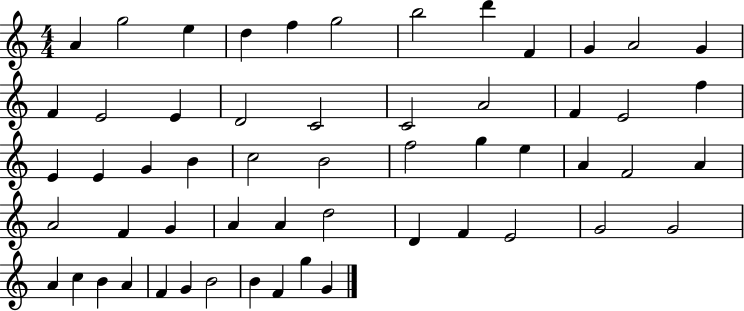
{
  \clef treble
  \numericTimeSignature
  \time 4/4
  \key c \major
  a'4 g''2 e''4 | d''4 f''4 g''2 | b''2 d'''4 f'4 | g'4 a'2 g'4 | \break f'4 e'2 e'4 | d'2 c'2 | c'2 a'2 | f'4 e'2 f''4 | \break e'4 e'4 g'4 b'4 | c''2 b'2 | f''2 g''4 e''4 | a'4 f'2 a'4 | \break a'2 f'4 g'4 | a'4 a'4 d''2 | d'4 f'4 e'2 | g'2 g'2 | \break a'4 c''4 b'4 a'4 | f'4 g'4 b'2 | b'4 f'4 g''4 g'4 | \bar "|."
}